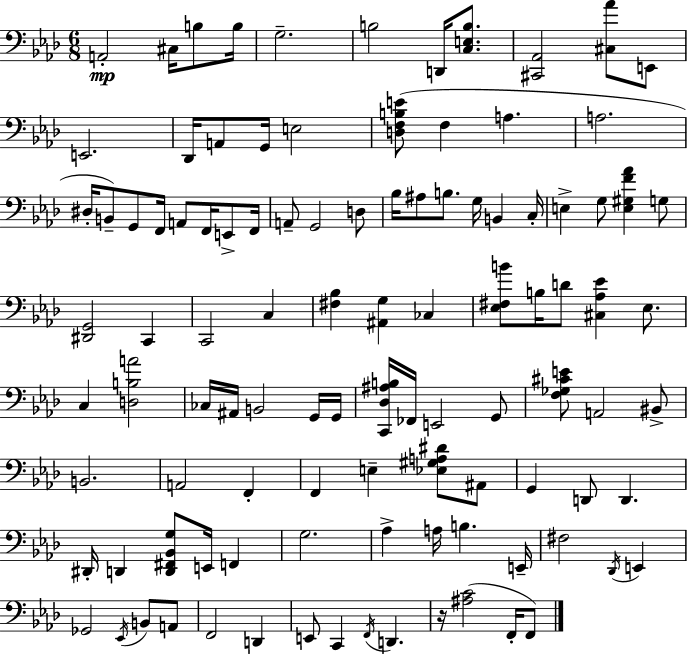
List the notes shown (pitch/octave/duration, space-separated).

A2/h C#3/s B3/e B3/s G3/h. B3/h D2/s [C3,E3,B3]/e. [C#2,Ab2]/h [C#3,Ab4]/e E2/e E2/h. Db2/s A2/e G2/s E3/h [D3,F3,B3,E4]/e F3/q A3/q. A3/h. D#3/s B2/e G2/e F2/s A2/e F2/s E2/e F2/s A2/e G2/h D3/e Bb3/s A#3/e B3/e. G3/s B2/q C3/s E3/q G3/e [E3,G#3,F4,Ab4]/q G3/e [D#2,G2]/h C2/q C2/h C3/q [F#3,Bb3]/q [A#2,G3]/q Cb3/q [Eb3,F#3,B4]/e B3/s D4/e [C#3,Ab3,Eb4]/q Eb3/e. C3/q [D3,B3,A4]/h Cb3/s A#2/s B2/h G2/s G2/s [C2,Db3,A#3,B3]/s Fb2/s E2/h G2/e [F3,Gb3,C#4,E4]/e A2/h B#2/e B2/h. A2/h F2/q F2/q E3/q [Eb3,G#3,A3,D#4]/e A#2/e G2/q D2/e D2/q. D#2/s D2/q [D2,F#2,Bb2,G3]/e E2/s F2/q G3/h. Ab3/q A3/s B3/q. E2/s F#3/h {Db2/s} E2/q Gb2/h {Eb2/s} B2/e A2/e F2/h D2/q E2/e C2/q {F2/s} D2/q. R/s [A#3,C4]/h F2/s F2/e